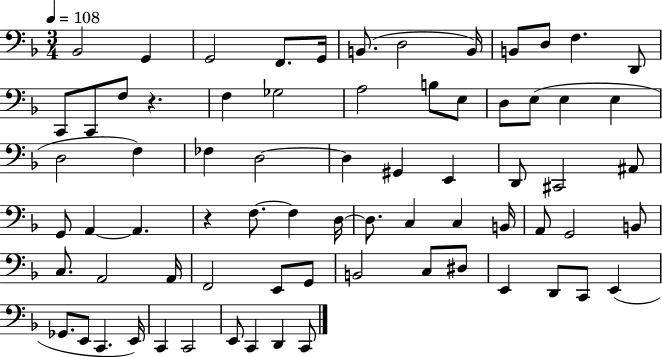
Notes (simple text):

Bb2/h G2/q G2/h F2/e. G2/s B2/e. D3/h B2/s B2/e D3/e F3/q. D2/e C2/e C2/e F3/e R/q. F3/q Gb3/h A3/h B3/e E3/e D3/e E3/e E3/q E3/q D3/h F3/q Fb3/q D3/h D3/q G#2/q E2/q D2/e C#2/h A#2/e G2/e A2/q A2/q. R/q F3/e. F3/q D3/s D3/e. C3/q C3/q B2/s A2/e G2/h B2/e C3/e. A2/h A2/s F2/h E2/e G2/e B2/h C3/e D#3/e E2/q D2/e C2/e E2/q Gb2/e. E2/e C2/q. E2/s C2/q C2/h E2/e C2/q D2/q C2/e